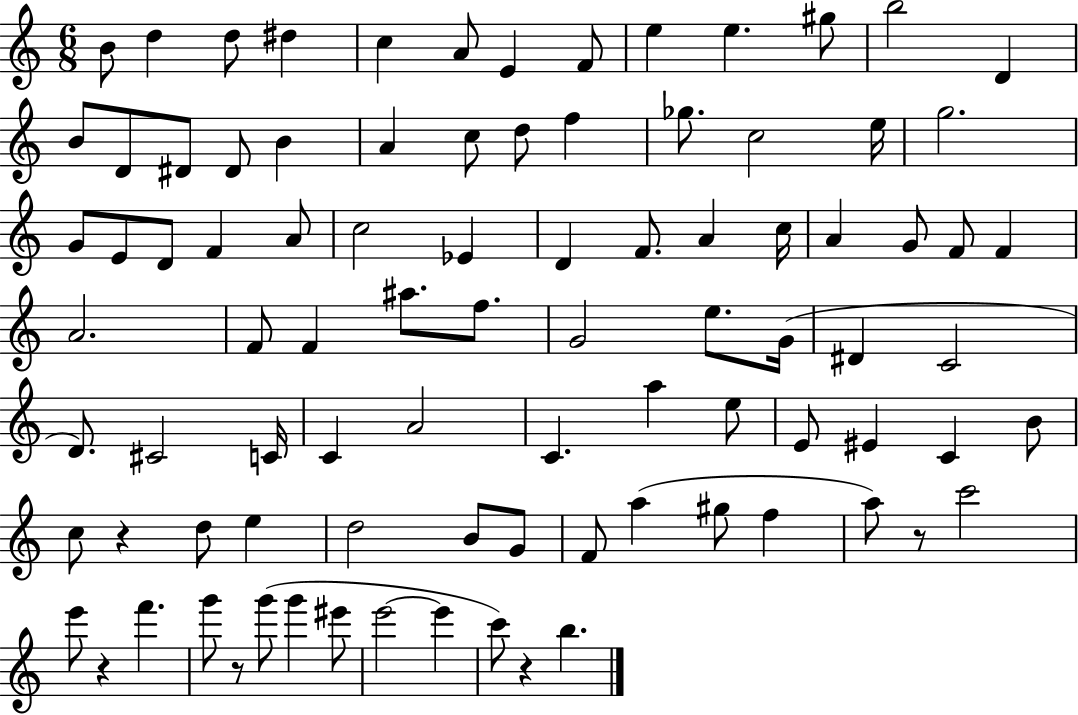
{
  \clef treble
  \numericTimeSignature
  \time 6/8
  \key c \major
  b'8 d''4 d''8 dis''4 | c''4 a'8 e'4 f'8 | e''4 e''4. gis''8 | b''2 d'4 | \break b'8 d'8 dis'8 dis'8 b'4 | a'4 c''8 d''8 f''4 | ges''8. c''2 e''16 | g''2. | \break g'8 e'8 d'8 f'4 a'8 | c''2 ees'4 | d'4 f'8. a'4 c''16 | a'4 g'8 f'8 f'4 | \break a'2. | f'8 f'4 ais''8. f''8. | g'2 e''8. g'16( | dis'4 c'2 | \break d'8.) cis'2 c'16 | c'4 a'2 | c'4. a''4 e''8 | e'8 eis'4 c'4 b'8 | \break c''8 r4 d''8 e''4 | d''2 b'8 g'8 | f'8 a''4( gis''8 f''4 | a''8) r8 c'''2 | \break e'''8 r4 f'''4. | g'''8 r8 g'''8( g'''4 eis'''8 | e'''2~ e'''4 | c'''8) r4 b''4. | \break \bar "|."
}